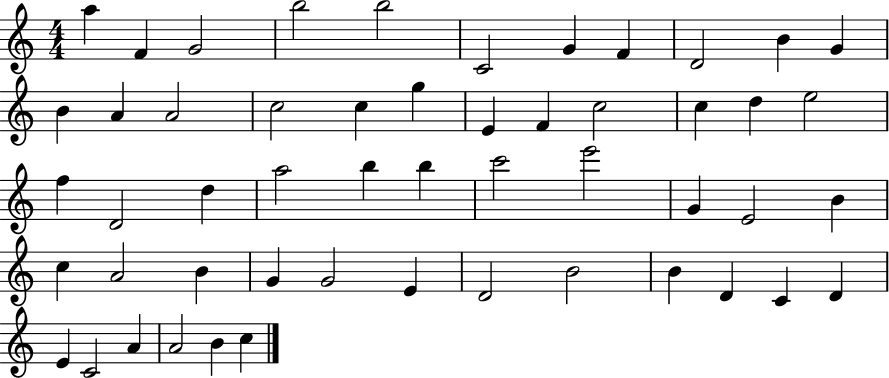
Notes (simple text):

A5/q F4/q G4/h B5/h B5/h C4/h G4/q F4/q D4/h B4/q G4/q B4/q A4/q A4/h C5/h C5/q G5/q E4/q F4/q C5/h C5/q D5/q E5/h F5/q D4/h D5/q A5/h B5/q B5/q C6/h E6/h G4/q E4/h B4/q C5/q A4/h B4/q G4/q G4/h E4/q D4/h B4/h B4/q D4/q C4/q D4/q E4/q C4/h A4/q A4/h B4/q C5/q